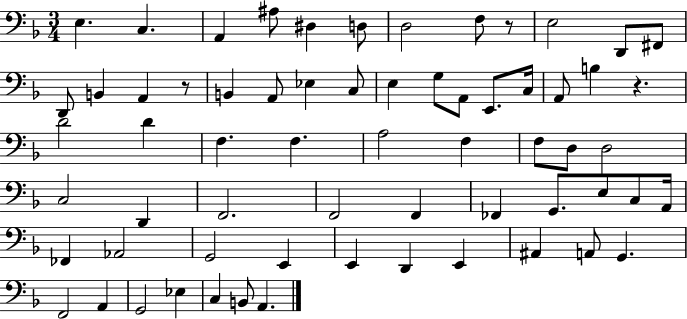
X:1
T:
M:3/4
L:1/8
K:F clef=bass
E,3 C,3 | A,,2 ^A, ^D,2 =D, | D,4 F, z | E,4 D,, ^F,, |
D,, =B,,2 A,,2 z | =B,,2 A,, _E,2 C, | E,2 G, A,, E,,3/2 C,/2 | A,, =B,2 z3 |
D4 D2 | F,3 F,3 | A,4 F,2 | F, D, D,4 |
C,4 D,,2 | F,,6 | F,,4 F,,2 | _F,,2 G,,3/2 E, C, A,,/2 |
_F,,2 _A,,4 | G,,4 E,,2 | E,,2 D,,2 E,,2 | ^A,,2 =A,, G,,3 |
F,,4 A,,2 | G,,4 _E,2 | C,2 =B,, A,,3 |]